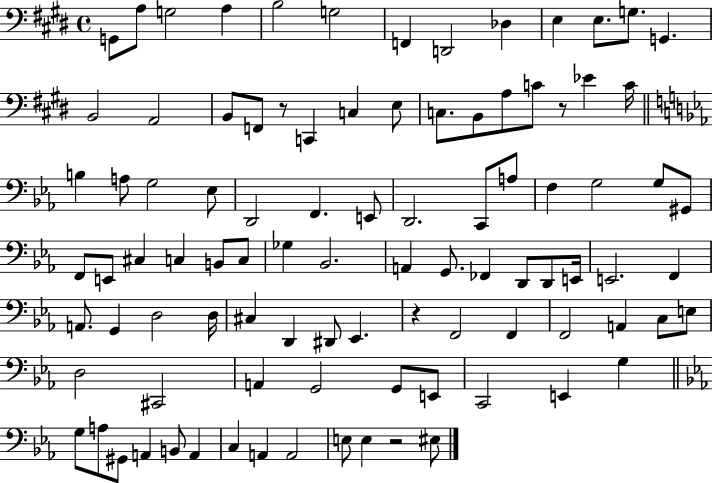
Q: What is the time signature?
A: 4/4